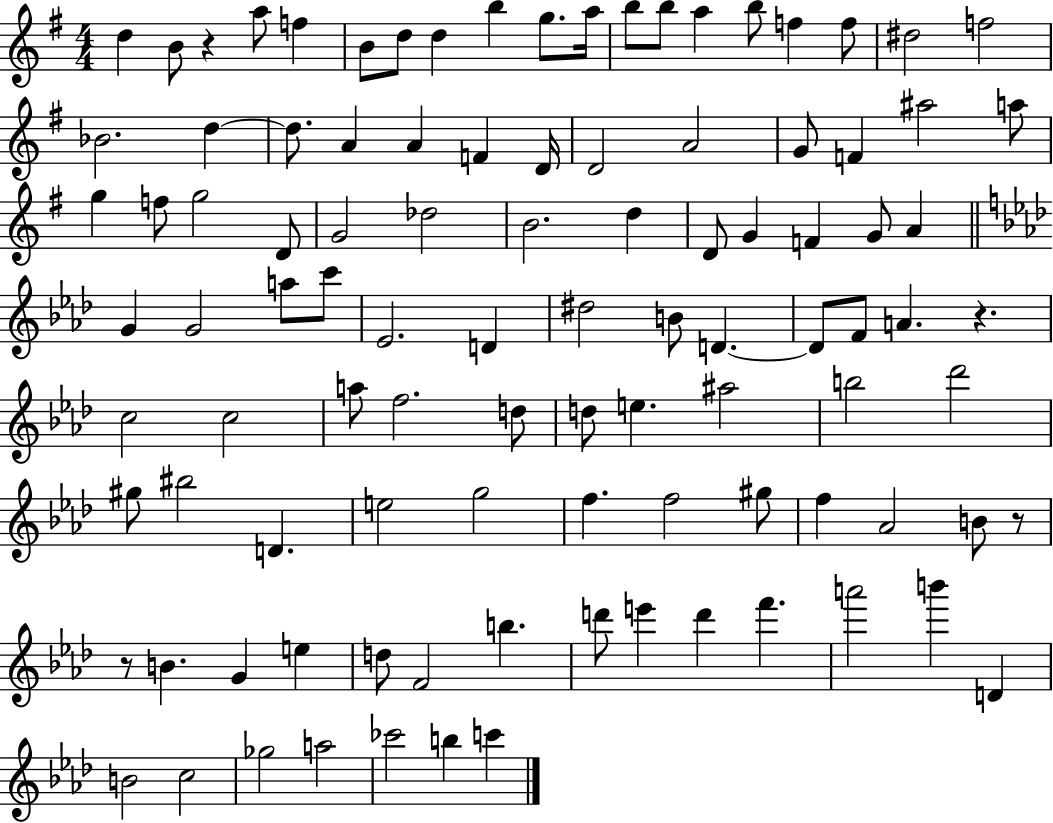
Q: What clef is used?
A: treble